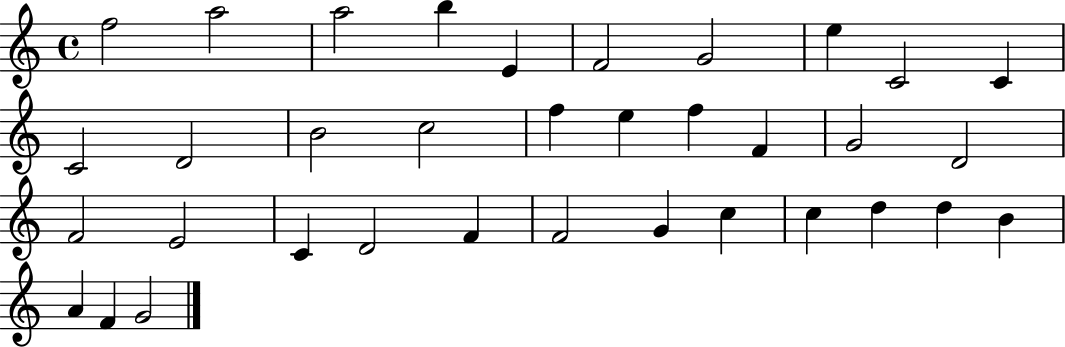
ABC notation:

X:1
T:
M:C
L:1/8
K:C
f4 a4 | a4 b2 E2 | F4 G4 | e2 C4 C2 |
C4 D4 | B4 c4 | f2 e2 f2 F2 | G4 D4 |
F4 E4 | C2 D4 F2 | F4 G2 c2 | c2 d2 d2 B2 |
A2 F2 G4 |]